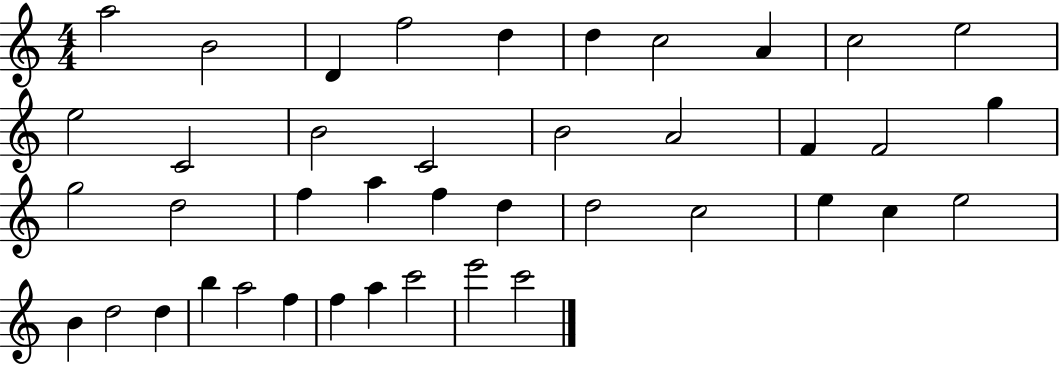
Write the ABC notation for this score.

X:1
T:
M:4/4
L:1/8
K:C
a4 B4 | D2 f4 d2 | d2 c4 A2 | c4 e4 |
e4 C4 | B4 C4 | B4 A4 | F2 F4 g2 |
g4 d4 | f2 a2 f2 d2 | d4 c4 | e2 c2 e4 |
B2 d4 d2 | b2 a4 f2 | f2 a2 c'4 | e'4 c'4 |]